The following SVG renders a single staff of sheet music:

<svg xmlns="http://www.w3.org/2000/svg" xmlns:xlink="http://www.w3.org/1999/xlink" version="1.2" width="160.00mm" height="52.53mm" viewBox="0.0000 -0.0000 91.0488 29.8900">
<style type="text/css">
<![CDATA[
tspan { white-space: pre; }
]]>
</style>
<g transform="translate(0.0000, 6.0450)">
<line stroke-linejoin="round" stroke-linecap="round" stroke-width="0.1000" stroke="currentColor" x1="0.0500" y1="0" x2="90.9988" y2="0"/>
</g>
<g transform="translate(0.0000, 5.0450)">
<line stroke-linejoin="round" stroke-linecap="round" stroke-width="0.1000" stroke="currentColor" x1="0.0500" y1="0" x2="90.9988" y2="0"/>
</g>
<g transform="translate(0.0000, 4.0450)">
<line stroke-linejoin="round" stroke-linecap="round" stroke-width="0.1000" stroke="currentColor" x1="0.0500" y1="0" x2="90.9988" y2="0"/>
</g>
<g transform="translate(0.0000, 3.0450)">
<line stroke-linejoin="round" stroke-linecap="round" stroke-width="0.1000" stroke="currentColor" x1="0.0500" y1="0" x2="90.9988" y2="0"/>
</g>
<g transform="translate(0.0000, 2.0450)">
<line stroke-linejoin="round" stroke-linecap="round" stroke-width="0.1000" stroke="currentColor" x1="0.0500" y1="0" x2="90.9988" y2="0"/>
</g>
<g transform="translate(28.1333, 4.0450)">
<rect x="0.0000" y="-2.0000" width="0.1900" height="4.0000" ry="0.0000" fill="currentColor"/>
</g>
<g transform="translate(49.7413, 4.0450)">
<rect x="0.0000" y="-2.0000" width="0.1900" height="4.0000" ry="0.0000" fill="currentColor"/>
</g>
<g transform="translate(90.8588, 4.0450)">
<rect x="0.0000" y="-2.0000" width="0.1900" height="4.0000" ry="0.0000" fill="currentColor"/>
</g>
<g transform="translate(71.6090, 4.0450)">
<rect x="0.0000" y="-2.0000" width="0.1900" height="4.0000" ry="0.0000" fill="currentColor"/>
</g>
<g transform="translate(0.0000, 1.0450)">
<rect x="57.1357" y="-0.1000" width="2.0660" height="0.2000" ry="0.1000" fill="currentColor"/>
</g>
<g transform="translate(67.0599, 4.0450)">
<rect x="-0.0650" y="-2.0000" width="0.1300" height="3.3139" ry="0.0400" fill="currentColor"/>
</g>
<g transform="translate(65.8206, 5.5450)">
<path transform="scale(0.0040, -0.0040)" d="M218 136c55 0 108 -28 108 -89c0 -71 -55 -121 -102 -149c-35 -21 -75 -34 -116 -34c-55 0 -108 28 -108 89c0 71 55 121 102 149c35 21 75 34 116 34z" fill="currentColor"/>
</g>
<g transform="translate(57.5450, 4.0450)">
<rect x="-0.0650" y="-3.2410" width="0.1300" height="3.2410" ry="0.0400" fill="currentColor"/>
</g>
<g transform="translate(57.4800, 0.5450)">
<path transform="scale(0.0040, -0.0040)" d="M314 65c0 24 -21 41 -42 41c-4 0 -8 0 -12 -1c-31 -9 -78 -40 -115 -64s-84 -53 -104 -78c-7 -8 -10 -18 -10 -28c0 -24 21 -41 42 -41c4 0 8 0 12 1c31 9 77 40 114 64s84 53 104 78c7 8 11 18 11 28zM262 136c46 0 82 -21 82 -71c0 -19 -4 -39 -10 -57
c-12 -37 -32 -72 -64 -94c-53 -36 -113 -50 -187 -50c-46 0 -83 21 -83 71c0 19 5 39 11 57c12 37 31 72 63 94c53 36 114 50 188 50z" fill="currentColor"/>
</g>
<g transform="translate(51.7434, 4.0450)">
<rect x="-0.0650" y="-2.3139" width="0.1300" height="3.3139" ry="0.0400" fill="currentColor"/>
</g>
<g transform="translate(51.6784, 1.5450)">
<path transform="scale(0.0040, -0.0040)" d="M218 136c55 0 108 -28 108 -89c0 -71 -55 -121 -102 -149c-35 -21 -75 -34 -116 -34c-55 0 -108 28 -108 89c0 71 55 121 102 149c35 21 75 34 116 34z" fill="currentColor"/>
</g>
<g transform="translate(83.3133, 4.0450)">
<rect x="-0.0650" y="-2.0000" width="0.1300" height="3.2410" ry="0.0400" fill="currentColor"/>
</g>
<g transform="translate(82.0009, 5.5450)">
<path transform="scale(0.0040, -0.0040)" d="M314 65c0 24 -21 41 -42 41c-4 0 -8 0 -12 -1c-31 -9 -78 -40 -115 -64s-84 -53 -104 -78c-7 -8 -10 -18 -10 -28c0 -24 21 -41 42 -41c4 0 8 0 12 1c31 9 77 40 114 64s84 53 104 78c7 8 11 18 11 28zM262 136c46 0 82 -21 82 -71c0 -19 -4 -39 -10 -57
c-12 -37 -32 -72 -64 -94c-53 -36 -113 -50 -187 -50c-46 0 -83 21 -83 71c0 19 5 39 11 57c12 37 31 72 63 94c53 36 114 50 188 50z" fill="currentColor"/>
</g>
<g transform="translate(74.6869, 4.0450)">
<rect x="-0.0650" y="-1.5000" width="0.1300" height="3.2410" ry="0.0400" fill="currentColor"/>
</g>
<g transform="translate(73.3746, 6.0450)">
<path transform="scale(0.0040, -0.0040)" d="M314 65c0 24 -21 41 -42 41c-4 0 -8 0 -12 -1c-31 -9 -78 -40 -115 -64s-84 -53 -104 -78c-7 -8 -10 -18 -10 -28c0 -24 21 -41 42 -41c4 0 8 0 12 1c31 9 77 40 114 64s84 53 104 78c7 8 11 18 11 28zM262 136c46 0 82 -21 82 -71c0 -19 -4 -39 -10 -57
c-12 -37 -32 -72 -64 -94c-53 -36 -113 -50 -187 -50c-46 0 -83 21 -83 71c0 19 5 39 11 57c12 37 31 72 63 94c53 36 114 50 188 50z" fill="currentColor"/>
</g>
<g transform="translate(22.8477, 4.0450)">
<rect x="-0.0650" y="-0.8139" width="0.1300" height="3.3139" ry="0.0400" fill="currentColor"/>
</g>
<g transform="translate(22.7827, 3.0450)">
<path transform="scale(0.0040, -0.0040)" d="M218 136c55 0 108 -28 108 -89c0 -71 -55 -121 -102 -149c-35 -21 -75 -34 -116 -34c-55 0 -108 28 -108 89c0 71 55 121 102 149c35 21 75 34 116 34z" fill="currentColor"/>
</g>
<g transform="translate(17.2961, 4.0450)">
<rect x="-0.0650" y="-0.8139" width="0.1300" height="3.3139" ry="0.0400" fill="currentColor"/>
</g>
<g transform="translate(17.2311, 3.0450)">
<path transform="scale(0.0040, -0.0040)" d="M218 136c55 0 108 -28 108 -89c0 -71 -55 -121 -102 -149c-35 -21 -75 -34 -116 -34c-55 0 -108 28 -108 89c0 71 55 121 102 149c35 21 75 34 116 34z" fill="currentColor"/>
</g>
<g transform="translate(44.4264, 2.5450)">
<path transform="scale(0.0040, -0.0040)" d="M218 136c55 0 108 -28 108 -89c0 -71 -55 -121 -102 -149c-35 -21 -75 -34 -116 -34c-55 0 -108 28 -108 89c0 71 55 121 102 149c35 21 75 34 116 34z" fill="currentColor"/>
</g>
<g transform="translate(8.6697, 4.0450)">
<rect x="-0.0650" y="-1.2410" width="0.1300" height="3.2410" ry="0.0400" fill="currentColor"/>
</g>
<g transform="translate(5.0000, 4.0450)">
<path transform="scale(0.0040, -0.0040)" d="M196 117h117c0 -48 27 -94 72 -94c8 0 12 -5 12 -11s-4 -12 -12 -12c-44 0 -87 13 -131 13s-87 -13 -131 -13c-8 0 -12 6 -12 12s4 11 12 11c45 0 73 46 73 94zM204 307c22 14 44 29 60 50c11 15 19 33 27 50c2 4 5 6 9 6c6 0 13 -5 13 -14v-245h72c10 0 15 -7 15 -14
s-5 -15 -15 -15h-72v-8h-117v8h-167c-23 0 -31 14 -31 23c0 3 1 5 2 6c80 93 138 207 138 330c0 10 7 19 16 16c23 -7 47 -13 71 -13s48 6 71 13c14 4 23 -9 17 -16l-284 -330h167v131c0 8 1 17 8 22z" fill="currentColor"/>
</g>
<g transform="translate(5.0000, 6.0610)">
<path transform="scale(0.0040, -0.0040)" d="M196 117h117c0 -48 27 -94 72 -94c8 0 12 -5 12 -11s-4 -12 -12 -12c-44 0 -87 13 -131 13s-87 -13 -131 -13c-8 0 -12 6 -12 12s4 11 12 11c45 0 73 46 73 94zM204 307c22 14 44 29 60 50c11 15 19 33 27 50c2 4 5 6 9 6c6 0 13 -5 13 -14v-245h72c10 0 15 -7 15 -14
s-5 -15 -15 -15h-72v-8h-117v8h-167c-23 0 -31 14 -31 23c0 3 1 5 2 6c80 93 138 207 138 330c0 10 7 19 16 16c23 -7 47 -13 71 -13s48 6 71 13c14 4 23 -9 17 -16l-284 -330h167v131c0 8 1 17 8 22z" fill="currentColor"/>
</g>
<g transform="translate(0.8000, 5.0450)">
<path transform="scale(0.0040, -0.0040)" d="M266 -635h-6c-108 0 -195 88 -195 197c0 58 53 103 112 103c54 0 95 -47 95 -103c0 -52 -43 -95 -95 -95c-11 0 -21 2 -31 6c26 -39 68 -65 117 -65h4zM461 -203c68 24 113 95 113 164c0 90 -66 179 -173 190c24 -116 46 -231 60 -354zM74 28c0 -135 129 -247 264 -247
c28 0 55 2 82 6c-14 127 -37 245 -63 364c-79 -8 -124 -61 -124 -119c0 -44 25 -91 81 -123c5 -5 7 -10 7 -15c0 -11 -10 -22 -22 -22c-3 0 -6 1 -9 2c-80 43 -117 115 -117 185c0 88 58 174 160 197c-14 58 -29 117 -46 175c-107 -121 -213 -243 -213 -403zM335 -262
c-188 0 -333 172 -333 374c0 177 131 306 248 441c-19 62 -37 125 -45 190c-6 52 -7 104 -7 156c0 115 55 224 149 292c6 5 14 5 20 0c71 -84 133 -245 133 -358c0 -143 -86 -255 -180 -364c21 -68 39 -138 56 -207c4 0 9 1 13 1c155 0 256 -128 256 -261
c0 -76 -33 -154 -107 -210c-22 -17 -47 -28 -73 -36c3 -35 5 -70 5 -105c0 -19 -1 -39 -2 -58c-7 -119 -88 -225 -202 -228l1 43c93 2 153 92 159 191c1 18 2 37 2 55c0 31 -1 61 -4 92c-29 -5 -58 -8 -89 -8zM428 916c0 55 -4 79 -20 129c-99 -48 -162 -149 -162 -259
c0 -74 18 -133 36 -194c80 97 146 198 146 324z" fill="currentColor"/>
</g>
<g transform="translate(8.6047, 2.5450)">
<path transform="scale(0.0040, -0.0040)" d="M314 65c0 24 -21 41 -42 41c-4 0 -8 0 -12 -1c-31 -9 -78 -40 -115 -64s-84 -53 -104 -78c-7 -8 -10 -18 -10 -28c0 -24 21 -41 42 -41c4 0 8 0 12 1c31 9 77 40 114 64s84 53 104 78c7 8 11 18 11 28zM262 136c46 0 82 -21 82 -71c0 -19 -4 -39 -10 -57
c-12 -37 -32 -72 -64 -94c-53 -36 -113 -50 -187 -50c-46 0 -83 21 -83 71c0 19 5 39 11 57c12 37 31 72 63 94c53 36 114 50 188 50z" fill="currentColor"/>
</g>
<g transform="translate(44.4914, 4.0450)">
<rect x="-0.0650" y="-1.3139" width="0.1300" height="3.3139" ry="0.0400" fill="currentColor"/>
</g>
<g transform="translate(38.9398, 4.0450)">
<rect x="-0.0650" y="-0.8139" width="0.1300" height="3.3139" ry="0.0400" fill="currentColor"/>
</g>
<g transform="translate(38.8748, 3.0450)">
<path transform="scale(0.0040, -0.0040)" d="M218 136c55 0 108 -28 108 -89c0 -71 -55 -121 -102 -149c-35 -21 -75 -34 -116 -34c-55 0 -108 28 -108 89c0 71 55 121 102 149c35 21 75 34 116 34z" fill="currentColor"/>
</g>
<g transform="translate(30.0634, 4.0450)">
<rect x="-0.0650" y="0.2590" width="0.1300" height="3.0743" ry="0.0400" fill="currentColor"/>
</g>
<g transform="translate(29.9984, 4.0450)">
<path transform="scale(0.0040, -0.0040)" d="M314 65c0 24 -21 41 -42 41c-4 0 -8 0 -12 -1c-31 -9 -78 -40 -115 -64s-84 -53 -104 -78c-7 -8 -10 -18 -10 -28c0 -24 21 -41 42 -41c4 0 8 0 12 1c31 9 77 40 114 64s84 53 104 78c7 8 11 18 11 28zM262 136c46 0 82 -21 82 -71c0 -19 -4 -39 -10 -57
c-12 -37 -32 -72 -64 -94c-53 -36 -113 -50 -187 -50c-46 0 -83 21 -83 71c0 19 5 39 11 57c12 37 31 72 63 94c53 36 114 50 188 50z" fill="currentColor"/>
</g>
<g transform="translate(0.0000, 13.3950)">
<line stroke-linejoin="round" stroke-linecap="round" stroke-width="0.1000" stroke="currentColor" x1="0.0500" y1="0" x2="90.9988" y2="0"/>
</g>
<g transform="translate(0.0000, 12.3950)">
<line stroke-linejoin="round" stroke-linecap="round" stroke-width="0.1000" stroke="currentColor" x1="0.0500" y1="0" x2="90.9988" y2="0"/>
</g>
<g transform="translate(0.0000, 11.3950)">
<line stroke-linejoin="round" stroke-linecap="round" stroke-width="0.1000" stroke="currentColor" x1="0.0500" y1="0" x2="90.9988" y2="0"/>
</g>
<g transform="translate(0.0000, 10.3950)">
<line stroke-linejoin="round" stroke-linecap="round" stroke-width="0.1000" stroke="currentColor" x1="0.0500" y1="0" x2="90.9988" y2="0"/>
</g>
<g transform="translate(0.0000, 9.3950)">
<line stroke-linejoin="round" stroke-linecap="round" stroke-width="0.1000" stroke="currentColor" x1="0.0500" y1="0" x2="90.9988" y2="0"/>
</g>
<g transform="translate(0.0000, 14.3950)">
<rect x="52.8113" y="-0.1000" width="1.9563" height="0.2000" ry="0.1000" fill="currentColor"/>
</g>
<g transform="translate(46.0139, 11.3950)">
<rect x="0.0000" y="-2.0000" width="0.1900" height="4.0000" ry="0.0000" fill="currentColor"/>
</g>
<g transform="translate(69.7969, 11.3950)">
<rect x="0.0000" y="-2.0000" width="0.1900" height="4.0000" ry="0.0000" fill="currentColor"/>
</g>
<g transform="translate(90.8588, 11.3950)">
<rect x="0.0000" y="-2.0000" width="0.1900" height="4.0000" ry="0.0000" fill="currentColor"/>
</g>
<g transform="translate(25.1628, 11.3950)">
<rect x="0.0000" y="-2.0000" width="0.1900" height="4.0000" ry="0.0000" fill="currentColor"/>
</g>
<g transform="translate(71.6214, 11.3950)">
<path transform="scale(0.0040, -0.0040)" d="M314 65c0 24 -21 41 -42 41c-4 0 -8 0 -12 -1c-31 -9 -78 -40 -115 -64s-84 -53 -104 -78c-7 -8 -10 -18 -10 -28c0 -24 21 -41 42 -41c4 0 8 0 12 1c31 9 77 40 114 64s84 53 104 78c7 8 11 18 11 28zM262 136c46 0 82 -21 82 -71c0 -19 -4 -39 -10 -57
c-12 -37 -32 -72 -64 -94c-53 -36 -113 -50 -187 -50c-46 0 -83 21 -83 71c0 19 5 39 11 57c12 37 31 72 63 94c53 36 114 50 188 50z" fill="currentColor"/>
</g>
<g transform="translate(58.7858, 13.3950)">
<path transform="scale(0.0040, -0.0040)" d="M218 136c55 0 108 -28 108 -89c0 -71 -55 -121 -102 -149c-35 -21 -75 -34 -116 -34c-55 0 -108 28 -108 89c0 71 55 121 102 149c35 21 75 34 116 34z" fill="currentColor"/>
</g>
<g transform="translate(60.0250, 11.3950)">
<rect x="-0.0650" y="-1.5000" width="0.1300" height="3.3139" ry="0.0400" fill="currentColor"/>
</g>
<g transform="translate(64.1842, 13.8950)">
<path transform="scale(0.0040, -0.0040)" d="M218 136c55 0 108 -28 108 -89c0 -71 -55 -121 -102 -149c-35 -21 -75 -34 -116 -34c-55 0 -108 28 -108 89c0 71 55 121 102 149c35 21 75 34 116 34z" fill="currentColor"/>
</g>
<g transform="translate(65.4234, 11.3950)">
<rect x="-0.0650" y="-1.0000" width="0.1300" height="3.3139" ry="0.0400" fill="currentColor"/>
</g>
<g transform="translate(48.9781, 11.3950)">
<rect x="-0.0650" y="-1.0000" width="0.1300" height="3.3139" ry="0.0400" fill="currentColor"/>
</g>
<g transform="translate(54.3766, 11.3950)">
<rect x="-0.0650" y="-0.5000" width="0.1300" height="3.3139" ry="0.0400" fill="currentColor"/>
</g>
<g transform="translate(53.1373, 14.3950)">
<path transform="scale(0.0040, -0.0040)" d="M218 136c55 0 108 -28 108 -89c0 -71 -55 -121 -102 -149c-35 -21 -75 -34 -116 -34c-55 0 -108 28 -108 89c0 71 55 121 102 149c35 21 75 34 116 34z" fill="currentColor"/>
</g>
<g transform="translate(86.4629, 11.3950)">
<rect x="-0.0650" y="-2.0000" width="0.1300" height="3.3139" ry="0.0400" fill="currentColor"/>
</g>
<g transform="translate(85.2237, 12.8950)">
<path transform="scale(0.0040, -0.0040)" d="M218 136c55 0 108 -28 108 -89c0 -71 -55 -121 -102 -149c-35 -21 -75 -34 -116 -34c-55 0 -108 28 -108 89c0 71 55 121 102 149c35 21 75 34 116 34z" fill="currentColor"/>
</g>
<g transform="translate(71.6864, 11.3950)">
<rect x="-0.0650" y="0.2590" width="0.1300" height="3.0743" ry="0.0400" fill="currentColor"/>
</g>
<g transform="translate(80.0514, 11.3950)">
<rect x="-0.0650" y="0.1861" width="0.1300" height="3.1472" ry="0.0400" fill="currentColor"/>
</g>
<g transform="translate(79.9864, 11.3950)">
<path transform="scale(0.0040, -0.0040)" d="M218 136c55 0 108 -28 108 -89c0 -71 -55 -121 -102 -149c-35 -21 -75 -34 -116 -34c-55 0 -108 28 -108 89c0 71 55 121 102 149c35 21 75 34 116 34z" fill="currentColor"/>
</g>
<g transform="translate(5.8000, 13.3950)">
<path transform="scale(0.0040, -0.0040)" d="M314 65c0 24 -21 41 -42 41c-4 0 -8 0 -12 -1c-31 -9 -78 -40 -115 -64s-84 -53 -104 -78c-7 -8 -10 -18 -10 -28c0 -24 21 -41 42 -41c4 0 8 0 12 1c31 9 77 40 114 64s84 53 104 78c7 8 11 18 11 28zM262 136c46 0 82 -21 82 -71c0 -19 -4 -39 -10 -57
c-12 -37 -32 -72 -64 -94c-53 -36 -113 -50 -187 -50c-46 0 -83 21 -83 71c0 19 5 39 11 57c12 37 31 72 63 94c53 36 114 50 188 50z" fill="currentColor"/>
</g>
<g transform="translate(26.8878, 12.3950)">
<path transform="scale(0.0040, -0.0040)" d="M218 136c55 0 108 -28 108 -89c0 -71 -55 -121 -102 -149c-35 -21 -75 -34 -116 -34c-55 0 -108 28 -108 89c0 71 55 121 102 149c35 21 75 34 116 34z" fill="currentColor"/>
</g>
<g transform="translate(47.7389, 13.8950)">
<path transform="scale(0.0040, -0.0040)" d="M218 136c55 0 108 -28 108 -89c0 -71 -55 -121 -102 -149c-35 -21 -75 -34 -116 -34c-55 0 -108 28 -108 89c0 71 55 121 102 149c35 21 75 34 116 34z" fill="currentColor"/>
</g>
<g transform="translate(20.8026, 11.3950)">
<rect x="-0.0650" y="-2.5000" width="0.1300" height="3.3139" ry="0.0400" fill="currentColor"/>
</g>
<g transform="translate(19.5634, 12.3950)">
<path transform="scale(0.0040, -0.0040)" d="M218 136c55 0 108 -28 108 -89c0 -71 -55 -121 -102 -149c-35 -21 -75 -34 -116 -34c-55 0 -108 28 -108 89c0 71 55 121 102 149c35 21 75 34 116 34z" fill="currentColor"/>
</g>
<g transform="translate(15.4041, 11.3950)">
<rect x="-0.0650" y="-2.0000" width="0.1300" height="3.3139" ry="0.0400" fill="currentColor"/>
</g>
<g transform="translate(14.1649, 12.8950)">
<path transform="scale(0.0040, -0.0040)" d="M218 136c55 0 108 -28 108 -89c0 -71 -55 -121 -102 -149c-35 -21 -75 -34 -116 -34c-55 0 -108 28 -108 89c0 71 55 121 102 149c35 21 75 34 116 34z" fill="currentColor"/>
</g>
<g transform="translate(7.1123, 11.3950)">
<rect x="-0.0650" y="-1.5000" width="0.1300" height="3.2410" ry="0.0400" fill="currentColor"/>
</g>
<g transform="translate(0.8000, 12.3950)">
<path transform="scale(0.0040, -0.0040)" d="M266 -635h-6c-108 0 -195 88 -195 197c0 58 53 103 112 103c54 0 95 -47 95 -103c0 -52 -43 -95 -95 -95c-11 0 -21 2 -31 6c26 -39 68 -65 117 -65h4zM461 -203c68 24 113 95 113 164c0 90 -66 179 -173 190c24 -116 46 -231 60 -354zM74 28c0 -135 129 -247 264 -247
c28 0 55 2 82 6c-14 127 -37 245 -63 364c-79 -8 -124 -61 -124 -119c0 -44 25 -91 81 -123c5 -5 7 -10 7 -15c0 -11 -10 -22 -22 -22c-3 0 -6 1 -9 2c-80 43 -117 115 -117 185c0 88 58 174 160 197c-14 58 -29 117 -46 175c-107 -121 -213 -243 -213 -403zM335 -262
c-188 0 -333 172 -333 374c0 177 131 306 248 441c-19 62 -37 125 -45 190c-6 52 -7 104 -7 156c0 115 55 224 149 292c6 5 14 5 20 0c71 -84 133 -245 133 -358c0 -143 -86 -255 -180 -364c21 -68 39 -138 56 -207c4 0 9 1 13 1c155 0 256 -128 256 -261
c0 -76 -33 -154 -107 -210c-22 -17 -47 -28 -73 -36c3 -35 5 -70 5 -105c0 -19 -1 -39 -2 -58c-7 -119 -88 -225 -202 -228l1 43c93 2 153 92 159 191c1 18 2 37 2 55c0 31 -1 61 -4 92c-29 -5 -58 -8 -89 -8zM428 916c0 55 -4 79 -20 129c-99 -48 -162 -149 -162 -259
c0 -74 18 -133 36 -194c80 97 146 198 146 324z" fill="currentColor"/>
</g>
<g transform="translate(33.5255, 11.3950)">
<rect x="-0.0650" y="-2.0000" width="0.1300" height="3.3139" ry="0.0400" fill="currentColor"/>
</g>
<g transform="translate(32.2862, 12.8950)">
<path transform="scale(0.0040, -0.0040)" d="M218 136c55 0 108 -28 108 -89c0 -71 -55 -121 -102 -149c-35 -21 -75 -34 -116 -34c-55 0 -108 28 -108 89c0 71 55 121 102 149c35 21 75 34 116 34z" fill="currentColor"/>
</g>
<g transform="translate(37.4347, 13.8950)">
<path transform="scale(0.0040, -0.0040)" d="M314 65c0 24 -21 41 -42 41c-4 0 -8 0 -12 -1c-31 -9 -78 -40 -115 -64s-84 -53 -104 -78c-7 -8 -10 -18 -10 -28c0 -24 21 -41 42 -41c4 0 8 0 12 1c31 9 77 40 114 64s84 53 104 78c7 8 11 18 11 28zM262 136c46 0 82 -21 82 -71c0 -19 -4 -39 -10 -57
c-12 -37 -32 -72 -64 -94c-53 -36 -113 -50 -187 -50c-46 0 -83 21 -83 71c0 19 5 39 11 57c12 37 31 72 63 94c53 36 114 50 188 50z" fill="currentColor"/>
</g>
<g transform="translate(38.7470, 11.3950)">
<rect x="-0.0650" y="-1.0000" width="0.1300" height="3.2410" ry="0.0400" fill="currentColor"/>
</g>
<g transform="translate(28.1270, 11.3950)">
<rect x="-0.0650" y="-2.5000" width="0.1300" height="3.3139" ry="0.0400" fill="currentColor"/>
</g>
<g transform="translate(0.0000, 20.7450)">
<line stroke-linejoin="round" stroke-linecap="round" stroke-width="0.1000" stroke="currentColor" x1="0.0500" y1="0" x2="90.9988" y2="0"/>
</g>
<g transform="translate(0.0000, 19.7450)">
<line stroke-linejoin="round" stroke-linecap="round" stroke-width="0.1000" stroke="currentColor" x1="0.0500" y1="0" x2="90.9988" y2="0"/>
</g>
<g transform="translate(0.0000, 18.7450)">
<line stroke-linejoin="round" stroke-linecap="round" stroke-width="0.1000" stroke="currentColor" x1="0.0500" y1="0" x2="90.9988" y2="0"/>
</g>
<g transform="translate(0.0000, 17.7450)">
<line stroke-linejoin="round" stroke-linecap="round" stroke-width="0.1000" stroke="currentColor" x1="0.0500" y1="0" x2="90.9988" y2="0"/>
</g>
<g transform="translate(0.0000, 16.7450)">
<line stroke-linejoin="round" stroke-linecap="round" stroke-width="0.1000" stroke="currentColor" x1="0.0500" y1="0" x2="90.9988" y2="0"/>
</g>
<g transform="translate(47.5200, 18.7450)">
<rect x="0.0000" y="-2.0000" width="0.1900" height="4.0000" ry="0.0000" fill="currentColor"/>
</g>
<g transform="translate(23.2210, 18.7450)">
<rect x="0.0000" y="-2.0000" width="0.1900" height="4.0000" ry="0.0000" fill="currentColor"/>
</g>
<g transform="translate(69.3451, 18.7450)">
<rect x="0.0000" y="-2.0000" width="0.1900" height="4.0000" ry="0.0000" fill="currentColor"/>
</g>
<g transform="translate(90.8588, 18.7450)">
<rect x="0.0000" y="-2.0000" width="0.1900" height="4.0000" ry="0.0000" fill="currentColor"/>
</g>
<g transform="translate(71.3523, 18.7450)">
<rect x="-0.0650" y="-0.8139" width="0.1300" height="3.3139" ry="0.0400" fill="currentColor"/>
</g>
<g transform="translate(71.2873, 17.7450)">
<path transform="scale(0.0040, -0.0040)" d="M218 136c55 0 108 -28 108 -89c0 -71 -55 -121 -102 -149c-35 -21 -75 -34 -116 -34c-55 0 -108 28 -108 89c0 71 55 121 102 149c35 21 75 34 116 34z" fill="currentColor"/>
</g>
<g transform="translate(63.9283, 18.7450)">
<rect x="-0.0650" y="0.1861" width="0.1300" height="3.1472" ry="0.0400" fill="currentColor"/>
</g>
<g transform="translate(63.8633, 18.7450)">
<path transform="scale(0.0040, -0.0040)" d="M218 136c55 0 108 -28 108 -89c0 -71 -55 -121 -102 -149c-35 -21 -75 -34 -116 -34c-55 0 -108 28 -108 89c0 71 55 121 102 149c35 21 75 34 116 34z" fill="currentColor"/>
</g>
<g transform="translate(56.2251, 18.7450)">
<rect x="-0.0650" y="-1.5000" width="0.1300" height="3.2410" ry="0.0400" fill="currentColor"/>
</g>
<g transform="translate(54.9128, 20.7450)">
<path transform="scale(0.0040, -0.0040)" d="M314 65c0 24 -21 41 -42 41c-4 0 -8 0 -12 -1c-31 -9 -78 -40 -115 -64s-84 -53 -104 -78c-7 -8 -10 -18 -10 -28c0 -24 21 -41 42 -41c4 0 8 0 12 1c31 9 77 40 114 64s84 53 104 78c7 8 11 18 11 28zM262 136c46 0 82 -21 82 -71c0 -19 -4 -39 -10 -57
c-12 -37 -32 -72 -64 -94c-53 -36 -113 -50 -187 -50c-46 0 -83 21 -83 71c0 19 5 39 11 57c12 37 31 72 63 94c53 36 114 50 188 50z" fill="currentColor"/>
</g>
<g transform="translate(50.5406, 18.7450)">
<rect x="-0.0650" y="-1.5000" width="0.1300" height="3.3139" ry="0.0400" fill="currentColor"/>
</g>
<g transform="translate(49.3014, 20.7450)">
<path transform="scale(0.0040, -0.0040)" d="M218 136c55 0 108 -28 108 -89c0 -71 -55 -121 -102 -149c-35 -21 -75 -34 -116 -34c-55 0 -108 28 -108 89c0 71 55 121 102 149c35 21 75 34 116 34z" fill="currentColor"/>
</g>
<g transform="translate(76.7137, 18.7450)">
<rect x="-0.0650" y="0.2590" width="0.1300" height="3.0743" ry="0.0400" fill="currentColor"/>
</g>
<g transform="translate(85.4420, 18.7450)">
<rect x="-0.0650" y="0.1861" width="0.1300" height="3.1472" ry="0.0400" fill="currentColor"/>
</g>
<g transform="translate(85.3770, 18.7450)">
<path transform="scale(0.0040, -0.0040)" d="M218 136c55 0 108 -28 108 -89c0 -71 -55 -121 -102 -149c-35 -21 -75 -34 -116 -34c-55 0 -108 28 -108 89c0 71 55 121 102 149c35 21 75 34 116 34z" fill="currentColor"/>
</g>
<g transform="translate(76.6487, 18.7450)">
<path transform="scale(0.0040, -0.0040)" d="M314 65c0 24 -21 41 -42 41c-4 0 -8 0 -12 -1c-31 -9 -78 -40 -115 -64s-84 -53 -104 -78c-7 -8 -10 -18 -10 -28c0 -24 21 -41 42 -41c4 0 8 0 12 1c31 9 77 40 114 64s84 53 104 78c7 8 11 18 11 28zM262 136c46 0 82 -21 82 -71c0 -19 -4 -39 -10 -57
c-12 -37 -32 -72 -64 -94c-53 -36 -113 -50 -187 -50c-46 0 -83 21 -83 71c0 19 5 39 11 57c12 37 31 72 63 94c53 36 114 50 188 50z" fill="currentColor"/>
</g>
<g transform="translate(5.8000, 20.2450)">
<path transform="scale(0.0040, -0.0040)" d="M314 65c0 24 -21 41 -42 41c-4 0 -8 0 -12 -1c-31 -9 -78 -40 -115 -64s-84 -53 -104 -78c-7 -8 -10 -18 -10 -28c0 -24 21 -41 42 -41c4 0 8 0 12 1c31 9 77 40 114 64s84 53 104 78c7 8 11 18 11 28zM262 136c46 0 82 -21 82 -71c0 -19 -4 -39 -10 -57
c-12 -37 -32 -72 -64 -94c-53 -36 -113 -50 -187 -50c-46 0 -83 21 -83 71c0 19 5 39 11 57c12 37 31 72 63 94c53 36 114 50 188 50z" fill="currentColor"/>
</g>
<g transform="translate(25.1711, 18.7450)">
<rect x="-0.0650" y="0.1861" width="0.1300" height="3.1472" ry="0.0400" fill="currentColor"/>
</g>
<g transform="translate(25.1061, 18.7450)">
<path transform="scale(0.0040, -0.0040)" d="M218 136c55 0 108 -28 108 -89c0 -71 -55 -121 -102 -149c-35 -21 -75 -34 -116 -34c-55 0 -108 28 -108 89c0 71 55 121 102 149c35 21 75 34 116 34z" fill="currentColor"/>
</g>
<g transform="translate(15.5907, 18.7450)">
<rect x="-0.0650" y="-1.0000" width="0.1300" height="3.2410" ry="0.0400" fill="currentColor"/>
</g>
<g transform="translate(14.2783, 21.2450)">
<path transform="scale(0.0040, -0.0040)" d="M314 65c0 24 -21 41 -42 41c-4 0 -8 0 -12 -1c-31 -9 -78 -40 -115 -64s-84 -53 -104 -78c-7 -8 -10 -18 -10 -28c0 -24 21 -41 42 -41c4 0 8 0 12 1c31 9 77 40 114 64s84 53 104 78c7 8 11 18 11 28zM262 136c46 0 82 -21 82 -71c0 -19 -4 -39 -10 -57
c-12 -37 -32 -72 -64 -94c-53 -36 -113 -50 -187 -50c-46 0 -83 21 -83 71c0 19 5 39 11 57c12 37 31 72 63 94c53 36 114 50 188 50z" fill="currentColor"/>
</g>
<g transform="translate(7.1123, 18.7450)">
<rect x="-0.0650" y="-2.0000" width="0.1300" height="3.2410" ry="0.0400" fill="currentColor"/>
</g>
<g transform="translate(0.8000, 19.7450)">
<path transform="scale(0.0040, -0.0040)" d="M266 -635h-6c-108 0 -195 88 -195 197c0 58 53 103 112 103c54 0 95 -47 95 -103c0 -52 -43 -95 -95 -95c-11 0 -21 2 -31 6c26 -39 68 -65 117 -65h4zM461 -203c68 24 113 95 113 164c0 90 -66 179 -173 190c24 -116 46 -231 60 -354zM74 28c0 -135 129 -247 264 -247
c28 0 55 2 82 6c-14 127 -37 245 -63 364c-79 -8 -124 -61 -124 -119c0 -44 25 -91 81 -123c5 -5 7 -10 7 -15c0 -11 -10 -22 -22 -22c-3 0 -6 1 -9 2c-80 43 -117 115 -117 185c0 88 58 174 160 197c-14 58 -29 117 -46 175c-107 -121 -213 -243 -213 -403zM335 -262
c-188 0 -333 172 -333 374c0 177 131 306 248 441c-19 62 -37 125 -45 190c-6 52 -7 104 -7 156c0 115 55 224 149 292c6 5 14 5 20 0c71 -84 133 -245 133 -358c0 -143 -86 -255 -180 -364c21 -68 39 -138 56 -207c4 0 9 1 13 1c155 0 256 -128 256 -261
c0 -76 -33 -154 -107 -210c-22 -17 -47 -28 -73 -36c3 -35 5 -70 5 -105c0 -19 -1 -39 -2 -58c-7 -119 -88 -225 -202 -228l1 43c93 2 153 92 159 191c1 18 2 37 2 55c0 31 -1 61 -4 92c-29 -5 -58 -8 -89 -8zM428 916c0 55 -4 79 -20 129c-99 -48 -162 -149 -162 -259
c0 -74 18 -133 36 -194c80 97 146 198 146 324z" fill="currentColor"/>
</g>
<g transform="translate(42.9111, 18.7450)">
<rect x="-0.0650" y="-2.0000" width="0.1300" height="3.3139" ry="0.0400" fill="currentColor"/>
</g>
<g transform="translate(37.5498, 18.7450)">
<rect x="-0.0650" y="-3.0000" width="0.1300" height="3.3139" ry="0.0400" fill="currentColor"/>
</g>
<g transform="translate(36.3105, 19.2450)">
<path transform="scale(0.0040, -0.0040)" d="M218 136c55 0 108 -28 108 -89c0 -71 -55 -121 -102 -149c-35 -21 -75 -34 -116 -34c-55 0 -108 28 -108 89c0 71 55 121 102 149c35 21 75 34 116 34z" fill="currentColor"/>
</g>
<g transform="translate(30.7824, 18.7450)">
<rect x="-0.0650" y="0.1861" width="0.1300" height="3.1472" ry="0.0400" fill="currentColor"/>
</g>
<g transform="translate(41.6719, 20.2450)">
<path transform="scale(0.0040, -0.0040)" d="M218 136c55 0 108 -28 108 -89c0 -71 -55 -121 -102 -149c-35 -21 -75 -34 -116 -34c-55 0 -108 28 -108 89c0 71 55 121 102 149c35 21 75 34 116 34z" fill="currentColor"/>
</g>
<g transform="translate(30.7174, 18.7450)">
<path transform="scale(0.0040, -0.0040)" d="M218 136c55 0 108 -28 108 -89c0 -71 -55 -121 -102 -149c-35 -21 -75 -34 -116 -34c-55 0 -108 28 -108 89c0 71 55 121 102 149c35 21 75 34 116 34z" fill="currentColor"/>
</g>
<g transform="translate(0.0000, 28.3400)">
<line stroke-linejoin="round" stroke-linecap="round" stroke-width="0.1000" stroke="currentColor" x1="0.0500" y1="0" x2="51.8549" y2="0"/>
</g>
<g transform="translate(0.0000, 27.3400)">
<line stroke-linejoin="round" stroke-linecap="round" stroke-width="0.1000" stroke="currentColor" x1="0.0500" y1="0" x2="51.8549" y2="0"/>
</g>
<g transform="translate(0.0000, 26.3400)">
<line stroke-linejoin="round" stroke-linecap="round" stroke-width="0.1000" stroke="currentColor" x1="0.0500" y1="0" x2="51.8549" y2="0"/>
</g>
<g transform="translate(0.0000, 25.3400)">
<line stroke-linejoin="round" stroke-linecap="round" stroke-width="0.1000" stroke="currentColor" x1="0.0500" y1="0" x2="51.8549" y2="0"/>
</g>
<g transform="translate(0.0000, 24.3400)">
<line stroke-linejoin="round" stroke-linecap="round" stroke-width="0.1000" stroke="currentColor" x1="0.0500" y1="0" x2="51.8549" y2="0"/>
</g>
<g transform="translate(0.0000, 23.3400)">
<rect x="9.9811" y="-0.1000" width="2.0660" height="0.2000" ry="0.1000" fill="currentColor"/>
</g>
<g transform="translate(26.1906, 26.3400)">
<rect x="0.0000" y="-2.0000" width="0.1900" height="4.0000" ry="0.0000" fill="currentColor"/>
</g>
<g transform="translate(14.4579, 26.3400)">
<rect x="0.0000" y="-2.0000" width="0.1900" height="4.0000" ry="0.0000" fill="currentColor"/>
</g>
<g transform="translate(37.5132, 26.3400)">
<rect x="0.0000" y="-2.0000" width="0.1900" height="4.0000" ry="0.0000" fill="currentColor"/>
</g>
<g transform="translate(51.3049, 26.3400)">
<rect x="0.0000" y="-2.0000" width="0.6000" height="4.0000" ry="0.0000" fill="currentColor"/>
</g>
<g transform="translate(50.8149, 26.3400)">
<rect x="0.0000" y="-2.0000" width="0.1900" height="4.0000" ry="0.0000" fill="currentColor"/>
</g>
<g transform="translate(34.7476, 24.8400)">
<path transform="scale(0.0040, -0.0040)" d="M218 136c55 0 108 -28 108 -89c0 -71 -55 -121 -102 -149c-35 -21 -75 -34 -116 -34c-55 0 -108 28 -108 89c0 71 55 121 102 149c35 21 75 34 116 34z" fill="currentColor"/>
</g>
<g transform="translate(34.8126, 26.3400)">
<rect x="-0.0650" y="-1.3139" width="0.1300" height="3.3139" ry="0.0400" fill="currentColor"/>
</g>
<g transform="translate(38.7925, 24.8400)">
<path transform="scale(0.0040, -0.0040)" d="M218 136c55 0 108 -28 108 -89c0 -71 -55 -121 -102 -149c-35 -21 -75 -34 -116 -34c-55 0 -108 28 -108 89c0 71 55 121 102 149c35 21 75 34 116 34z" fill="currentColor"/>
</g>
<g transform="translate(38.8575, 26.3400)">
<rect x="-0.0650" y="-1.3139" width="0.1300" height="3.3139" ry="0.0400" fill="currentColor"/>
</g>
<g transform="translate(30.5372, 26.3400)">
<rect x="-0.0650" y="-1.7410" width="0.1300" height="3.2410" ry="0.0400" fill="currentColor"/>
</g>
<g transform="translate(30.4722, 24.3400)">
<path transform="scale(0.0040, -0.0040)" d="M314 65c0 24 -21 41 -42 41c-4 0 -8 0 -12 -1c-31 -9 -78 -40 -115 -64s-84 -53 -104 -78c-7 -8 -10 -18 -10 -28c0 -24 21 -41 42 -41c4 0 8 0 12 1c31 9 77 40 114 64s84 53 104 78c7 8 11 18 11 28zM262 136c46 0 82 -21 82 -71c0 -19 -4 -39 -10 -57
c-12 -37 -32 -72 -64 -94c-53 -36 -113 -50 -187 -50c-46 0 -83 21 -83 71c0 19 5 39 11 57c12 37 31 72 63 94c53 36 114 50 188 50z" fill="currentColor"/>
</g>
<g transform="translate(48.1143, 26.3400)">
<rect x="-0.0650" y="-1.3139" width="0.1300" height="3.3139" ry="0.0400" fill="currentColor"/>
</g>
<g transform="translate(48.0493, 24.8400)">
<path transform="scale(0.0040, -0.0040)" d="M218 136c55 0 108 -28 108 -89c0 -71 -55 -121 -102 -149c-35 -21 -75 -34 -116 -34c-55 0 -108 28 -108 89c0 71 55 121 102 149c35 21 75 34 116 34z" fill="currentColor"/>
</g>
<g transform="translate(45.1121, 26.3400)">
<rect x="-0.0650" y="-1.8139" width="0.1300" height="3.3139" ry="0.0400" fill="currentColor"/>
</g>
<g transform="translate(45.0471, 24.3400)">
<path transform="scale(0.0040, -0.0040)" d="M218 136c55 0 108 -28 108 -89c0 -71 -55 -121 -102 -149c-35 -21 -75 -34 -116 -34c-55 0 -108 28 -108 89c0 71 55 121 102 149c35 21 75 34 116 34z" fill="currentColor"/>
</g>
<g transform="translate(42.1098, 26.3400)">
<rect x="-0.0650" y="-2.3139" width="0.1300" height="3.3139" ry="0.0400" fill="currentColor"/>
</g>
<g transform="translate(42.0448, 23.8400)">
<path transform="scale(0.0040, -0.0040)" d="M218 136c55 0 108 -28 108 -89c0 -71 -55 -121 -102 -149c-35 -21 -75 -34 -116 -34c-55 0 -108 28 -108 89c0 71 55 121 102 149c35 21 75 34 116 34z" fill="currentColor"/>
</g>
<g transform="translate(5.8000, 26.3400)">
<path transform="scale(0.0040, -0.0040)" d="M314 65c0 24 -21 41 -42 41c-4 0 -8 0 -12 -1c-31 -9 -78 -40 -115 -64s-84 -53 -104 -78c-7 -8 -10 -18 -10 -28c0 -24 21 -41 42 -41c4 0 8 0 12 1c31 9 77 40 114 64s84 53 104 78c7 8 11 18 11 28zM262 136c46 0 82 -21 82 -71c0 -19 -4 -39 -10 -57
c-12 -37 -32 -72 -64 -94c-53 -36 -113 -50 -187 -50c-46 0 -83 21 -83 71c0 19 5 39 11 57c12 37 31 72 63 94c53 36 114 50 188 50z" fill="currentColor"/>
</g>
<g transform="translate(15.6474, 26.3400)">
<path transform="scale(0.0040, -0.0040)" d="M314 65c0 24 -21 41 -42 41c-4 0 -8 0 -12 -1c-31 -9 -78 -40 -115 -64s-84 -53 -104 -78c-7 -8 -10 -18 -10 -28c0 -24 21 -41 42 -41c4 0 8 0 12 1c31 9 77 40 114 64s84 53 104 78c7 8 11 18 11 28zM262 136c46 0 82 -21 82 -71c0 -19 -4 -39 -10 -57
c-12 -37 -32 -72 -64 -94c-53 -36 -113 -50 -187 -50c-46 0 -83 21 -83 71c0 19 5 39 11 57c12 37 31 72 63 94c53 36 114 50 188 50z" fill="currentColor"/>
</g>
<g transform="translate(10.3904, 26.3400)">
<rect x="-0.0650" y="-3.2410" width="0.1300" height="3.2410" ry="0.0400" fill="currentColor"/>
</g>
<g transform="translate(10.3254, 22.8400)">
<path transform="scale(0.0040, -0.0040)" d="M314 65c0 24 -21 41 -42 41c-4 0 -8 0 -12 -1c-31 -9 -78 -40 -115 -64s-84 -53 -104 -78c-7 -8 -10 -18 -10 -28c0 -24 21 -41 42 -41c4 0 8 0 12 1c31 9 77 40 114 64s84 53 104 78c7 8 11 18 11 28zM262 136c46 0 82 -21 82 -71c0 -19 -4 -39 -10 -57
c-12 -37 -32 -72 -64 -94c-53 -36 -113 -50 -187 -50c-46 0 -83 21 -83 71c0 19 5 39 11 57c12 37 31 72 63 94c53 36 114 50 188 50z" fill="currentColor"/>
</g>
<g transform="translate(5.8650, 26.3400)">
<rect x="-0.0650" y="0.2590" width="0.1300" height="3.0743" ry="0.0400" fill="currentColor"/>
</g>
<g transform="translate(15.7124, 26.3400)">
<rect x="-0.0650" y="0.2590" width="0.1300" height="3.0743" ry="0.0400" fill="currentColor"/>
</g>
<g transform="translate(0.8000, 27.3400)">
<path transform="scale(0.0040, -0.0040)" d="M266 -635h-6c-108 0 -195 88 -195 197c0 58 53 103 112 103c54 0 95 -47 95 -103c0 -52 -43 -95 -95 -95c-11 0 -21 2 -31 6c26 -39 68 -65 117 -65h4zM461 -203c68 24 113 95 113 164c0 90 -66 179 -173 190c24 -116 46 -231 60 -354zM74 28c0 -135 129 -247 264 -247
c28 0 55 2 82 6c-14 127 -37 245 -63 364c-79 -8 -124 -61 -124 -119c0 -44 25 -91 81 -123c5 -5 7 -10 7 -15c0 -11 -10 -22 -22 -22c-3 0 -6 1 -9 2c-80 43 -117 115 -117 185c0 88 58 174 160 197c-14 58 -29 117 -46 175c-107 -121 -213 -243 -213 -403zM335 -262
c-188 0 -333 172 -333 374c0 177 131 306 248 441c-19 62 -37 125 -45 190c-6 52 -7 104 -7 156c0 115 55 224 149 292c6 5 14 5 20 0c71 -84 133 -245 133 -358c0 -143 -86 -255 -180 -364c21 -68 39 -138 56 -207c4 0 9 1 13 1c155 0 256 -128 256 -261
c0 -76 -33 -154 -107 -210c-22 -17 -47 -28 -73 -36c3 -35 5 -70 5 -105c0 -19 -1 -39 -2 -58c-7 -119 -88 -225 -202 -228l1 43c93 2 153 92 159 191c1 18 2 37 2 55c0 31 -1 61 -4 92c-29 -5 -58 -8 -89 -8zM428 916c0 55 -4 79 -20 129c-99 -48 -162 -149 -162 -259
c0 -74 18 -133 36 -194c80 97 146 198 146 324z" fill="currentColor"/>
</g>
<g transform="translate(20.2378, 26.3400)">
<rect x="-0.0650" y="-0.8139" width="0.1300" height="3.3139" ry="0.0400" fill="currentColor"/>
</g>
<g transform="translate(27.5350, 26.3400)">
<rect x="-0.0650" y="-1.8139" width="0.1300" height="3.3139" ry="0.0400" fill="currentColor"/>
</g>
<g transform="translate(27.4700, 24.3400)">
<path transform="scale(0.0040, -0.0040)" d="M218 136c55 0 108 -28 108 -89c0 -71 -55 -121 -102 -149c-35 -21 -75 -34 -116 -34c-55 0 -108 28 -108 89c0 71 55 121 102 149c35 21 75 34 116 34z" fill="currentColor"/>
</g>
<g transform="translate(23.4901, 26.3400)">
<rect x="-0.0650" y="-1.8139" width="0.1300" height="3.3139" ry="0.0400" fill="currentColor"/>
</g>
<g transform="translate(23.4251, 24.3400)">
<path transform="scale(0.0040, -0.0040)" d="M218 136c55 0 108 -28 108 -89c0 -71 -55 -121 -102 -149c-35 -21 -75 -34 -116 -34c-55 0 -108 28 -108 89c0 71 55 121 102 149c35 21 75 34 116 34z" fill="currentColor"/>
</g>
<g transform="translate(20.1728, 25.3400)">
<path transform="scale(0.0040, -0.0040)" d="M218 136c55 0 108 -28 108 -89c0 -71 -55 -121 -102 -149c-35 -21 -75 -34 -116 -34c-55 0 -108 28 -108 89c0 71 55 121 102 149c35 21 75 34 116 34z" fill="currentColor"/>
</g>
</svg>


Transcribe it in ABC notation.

X:1
T:
M:4/4
L:1/8
K:C
e4 d2 d2 | B4 d2 e2 | g2 b4 F2 | E4 F4 |
E4 F2 G2 | G2 F2 D4 | D2 C2 E2 D2 | B4 B2 F2 |
F4 D4 | B2 B2 A2 F2 | E2 E4 B2 | d2 B4 B2 |
B4 b4 | B4 d2 f2 | f2 f4 e2 | e2 g2 f2 e2 |]